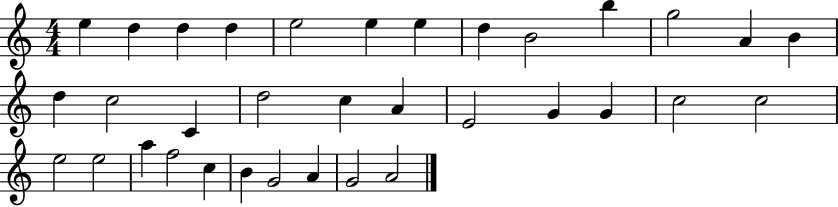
{
  \clef treble
  \numericTimeSignature
  \time 4/4
  \key c \major
  e''4 d''4 d''4 d''4 | e''2 e''4 e''4 | d''4 b'2 b''4 | g''2 a'4 b'4 | \break d''4 c''2 c'4 | d''2 c''4 a'4 | e'2 g'4 g'4 | c''2 c''2 | \break e''2 e''2 | a''4 f''2 c''4 | b'4 g'2 a'4 | g'2 a'2 | \break \bar "|."
}